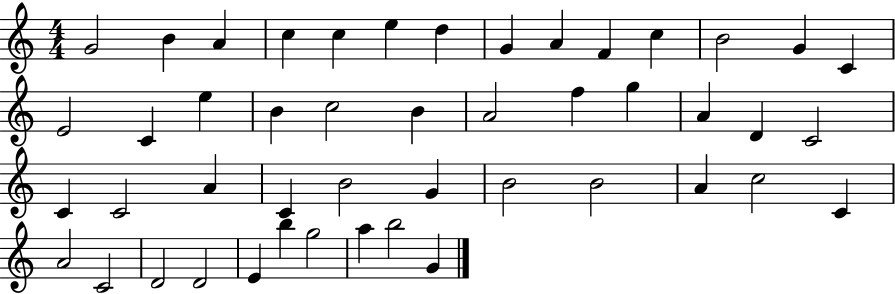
{
  \clef treble
  \numericTimeSignature
  \time 4/4
  \key c \major
  g'2 b'4 a'4 | c''4 c''4 e''4 d''4 | g'4 a'4 f'4 c''4 | b'2 g'4 c'4 | \break e'2 c'4 e''4 | b'4 c''2 b'4 | a'2 f''4 g''4 | a'4 d'4 c'2 | \break c'4 c'2 a'4 | c'4 b'2 g'4 | b'2 b'2 | a'4 c''2 c'4 | \break a'2 c'2 | d'2 d'2 | e'4 b''4 g''2 | a''4 b''2 g'4 | \break \bar "|."
}